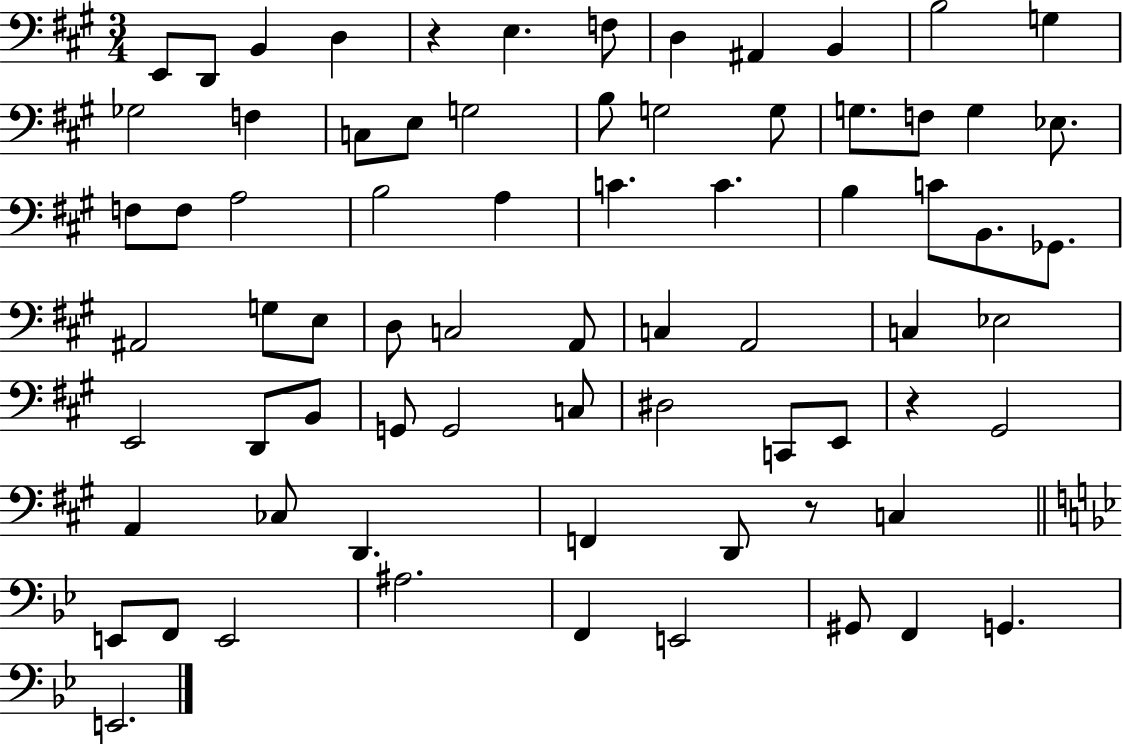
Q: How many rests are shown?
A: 3